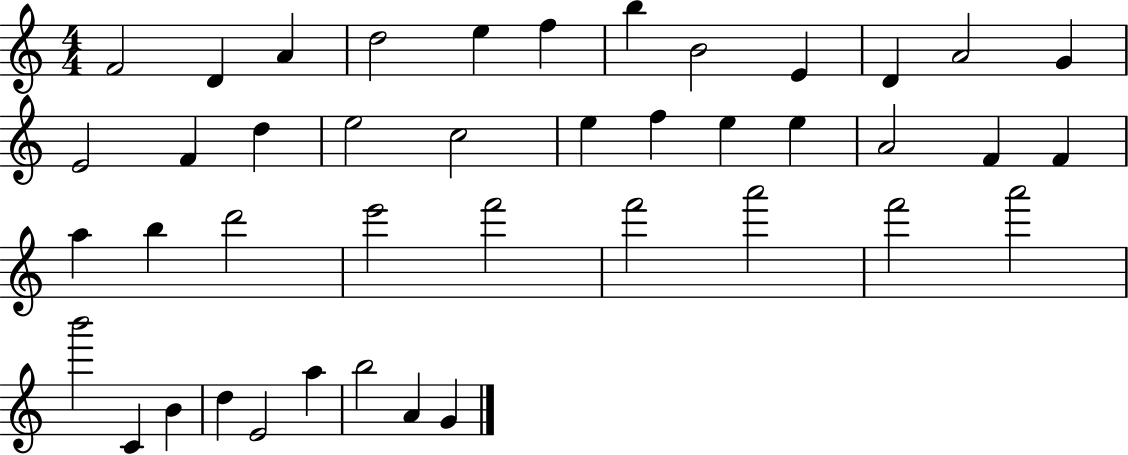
X:1
T:
M:4/4
L:1/8
K:C
F4 D2 A2 | d4 e2 f2 | b2 B4 E2 | D2 A4 G2 |
E4 F2 d2 | e4 c4 | e2 f2 e2 e2 | A4 F2 F2 |
a2 b2 d'4 | e'4 f'4 | f'4 a'4 | f'4 a'4 |
b'4 C2 B2 | d2 E4 a2 | b4 A2 G2 |]